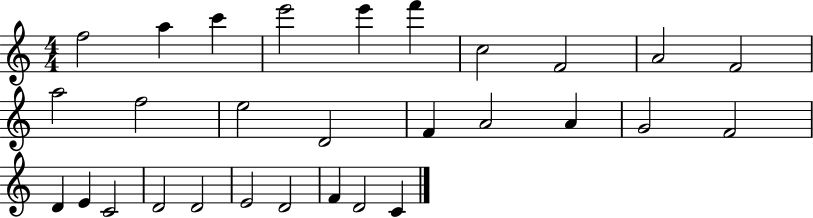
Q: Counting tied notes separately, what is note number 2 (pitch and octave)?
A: A5